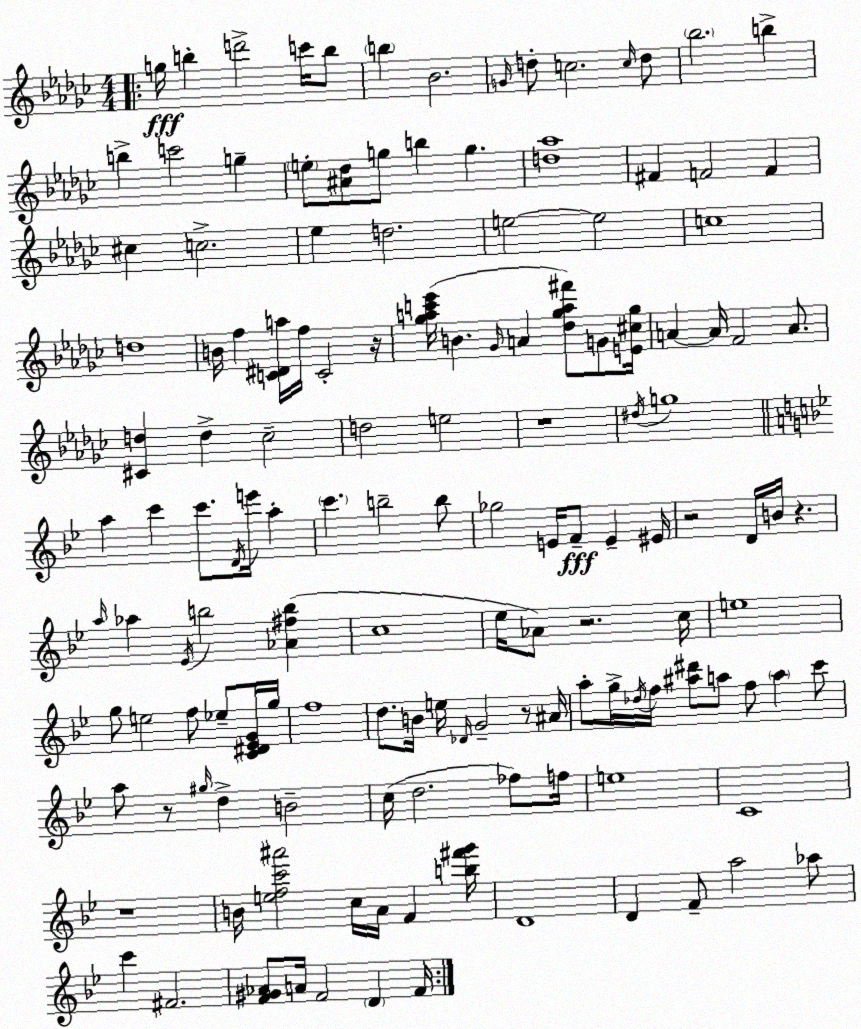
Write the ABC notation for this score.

X:1
T:
M:4/4
L:1/8
K:Ebm
|: !fff!=g/2 .=b2 !accent!=d'4 =c'/2 =b | =b2 _B6 | {=G/2} .=d =c6 {=c/2} =d | b6 !accent!=b2 |
!accent!=b2 =c'4 !tenuto!=g2 | .=e [^Ad] =g =b2 =g3 | [=da]8 | ^F2 =F4 =F2 |
^c2 !accent!=c6 | e2 =d6 | =e4- =e4 | =c8 |
=d8 | =B/2 f2 [=C^D=a]/2 f/2 .=C4 z/2 | ([g=a=c'e']/2 =B3 {G/2} =A2 [dg=a^f']) =G [=E^c_g]/2 | =A2- =A/2 F4 =A3/2 |
[^C=d]2 !accent!=d2 !tenuto!_c4 | =d4 =e4 | z8 | {/^d/2} =g8 ||
K:Bb
a2 c'2 c'3/2 {/D/2} =e'/2 .a2 | c'3 !tenuto!=b4 =b | _g4 =E/2 !fff!!tenuto!F !tenuto!=E2 ^E/2 | z4 D/2 =B/2 z3 |
{a/2} _a2 {/E/2} =b4 ([_A^f=b]2 | c8 | e/2 _A) z6 c/2 | =e8 |
g =e4 f !tenuto!_e [C^D_EG]/2 g/2 | f8 | d3/2 =B/2 =e/2 {_D/2} !tenuto!G4 z ^A/2 | .a !accent!g/2 {/_d/2} f/2 [^a^d'] =a f =a2 c' |
a z {^g/2} !accent!d2 !tenuto!=B4 | (c/2 d6 _f) =f/2 | =e8 | C8 |
z8 | =B/2 [=efc'^a']4 c/2 =A/2 F2 [=b^f'g']/2 | D8 | D2 !tenuto!F a4 _a |
c'2 ^F6 | [F^G_A] =A/2 F4 D2 F/2 :|